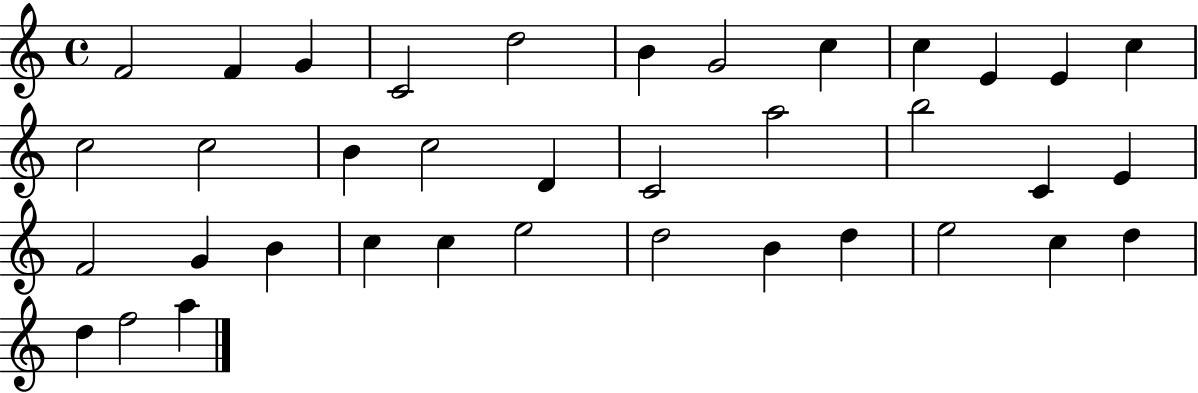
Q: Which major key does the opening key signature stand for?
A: C major